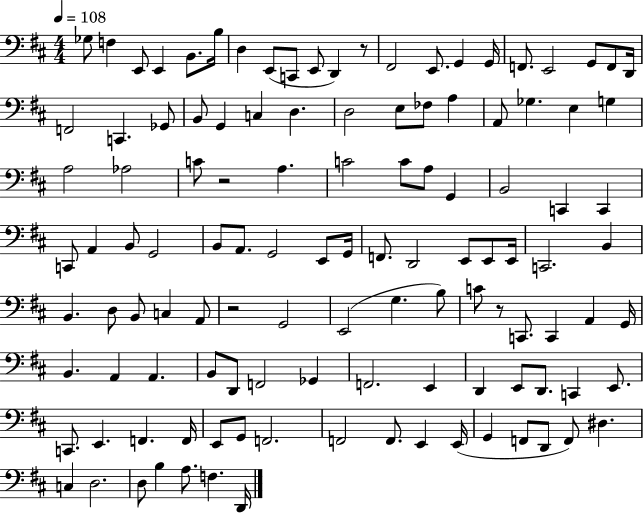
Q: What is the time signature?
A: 4/4